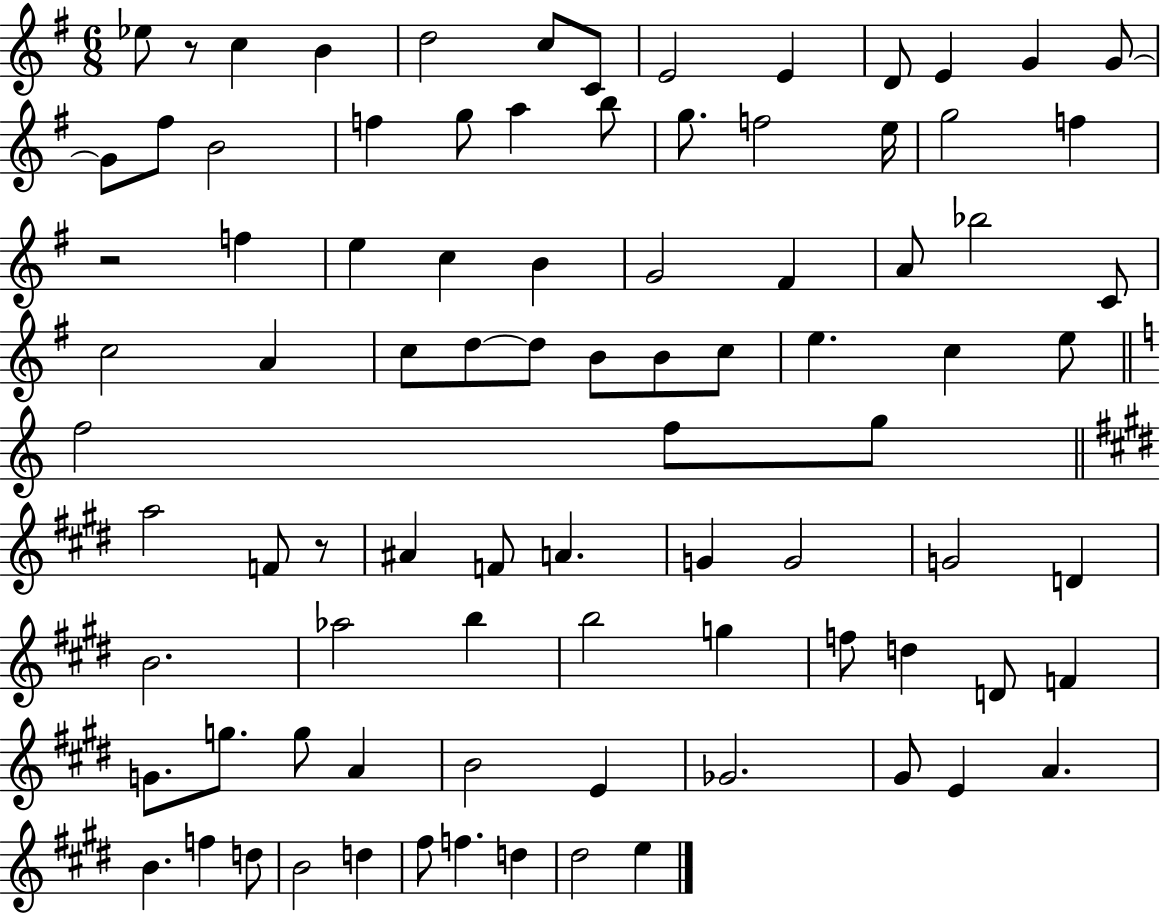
Eb5/e R/e C5/q B4/q D5/h C5/e C4/e E4/h E4/q D4/e E4/q G4/q G4/e G4/e F#5/e B4/h F5/q G5/e A5/q B5/e G5/e. F5/h E5/s G5/h F5/q R/h F5/q E5/q C5/q B4/q G4/h F#4/q A4/e Bb5/h C4/e C5/h A4/q C5/e D5/e D5/e B4/e B4/e C5/e E5/q. C5/q E5/e F5/h F5/e G5/e A5/h F4/e R/e A#4/q F4/e A4/q. G4/q G4/h G4/h D4/q B4/h. Ab5/h B5/q B5/h G5/q F5/e D5/q D4/e F4/q G4/e. G5/e. G5/e A4/q B4/h E4/q Gb4/h. G#4/e E4/q A4/q. B4/q. F5/q D5/e B4/h D5/q F#5/e F5/q. D5/q D#5/h E5/q